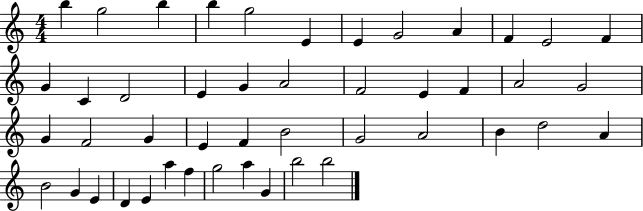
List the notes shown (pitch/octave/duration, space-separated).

B5/q G5/h B5/q B5/q G5/h E4/q E4/q G4/h A4/q F4/q E4/h F4/q G4/q C4/q D4/h E4/q G4/q A4/h F4/h E4/q F4/q A4/h G4/h G4/q F4/h G4/q E4/q F4/q B4/h G4/h A4/h B4/q D5/h A4/q B4/h G4/q E4/q D4/q E4/q A5/q F5/q G5/h A5/q G4/q B5/h B5/h